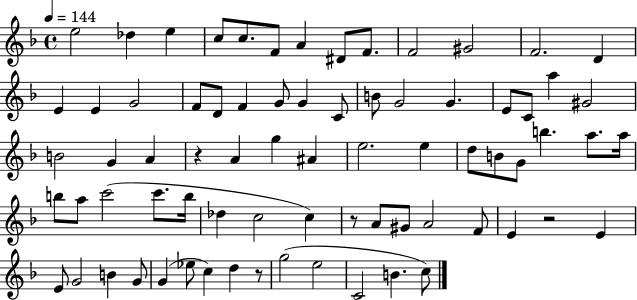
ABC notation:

X:1
T:
M:C
L:1/8
Q:1/4=144
K:F
e4 _d2 e2 | c c3/2 F A2 ^D F3/2 | F4 ^G4 | F6 D2 |
E2 E2 G4 | F D F2 G G2 C | =B G4 G3 | E C a2 ^G4 |
=B4 G2 A2 | z2 A2 g2 ^A2 | e6 e2 | d =B G =b3 a3/2 a/2 |
=b a (c'4 c'3/2 =b/2 | _d2 c4 c2) | z A ^G A4 F | E2 z4 E2 |
E G4 =B2 G | (G2 _e c2) d2 z | (g4 e4 | C4 =B3 c) |]